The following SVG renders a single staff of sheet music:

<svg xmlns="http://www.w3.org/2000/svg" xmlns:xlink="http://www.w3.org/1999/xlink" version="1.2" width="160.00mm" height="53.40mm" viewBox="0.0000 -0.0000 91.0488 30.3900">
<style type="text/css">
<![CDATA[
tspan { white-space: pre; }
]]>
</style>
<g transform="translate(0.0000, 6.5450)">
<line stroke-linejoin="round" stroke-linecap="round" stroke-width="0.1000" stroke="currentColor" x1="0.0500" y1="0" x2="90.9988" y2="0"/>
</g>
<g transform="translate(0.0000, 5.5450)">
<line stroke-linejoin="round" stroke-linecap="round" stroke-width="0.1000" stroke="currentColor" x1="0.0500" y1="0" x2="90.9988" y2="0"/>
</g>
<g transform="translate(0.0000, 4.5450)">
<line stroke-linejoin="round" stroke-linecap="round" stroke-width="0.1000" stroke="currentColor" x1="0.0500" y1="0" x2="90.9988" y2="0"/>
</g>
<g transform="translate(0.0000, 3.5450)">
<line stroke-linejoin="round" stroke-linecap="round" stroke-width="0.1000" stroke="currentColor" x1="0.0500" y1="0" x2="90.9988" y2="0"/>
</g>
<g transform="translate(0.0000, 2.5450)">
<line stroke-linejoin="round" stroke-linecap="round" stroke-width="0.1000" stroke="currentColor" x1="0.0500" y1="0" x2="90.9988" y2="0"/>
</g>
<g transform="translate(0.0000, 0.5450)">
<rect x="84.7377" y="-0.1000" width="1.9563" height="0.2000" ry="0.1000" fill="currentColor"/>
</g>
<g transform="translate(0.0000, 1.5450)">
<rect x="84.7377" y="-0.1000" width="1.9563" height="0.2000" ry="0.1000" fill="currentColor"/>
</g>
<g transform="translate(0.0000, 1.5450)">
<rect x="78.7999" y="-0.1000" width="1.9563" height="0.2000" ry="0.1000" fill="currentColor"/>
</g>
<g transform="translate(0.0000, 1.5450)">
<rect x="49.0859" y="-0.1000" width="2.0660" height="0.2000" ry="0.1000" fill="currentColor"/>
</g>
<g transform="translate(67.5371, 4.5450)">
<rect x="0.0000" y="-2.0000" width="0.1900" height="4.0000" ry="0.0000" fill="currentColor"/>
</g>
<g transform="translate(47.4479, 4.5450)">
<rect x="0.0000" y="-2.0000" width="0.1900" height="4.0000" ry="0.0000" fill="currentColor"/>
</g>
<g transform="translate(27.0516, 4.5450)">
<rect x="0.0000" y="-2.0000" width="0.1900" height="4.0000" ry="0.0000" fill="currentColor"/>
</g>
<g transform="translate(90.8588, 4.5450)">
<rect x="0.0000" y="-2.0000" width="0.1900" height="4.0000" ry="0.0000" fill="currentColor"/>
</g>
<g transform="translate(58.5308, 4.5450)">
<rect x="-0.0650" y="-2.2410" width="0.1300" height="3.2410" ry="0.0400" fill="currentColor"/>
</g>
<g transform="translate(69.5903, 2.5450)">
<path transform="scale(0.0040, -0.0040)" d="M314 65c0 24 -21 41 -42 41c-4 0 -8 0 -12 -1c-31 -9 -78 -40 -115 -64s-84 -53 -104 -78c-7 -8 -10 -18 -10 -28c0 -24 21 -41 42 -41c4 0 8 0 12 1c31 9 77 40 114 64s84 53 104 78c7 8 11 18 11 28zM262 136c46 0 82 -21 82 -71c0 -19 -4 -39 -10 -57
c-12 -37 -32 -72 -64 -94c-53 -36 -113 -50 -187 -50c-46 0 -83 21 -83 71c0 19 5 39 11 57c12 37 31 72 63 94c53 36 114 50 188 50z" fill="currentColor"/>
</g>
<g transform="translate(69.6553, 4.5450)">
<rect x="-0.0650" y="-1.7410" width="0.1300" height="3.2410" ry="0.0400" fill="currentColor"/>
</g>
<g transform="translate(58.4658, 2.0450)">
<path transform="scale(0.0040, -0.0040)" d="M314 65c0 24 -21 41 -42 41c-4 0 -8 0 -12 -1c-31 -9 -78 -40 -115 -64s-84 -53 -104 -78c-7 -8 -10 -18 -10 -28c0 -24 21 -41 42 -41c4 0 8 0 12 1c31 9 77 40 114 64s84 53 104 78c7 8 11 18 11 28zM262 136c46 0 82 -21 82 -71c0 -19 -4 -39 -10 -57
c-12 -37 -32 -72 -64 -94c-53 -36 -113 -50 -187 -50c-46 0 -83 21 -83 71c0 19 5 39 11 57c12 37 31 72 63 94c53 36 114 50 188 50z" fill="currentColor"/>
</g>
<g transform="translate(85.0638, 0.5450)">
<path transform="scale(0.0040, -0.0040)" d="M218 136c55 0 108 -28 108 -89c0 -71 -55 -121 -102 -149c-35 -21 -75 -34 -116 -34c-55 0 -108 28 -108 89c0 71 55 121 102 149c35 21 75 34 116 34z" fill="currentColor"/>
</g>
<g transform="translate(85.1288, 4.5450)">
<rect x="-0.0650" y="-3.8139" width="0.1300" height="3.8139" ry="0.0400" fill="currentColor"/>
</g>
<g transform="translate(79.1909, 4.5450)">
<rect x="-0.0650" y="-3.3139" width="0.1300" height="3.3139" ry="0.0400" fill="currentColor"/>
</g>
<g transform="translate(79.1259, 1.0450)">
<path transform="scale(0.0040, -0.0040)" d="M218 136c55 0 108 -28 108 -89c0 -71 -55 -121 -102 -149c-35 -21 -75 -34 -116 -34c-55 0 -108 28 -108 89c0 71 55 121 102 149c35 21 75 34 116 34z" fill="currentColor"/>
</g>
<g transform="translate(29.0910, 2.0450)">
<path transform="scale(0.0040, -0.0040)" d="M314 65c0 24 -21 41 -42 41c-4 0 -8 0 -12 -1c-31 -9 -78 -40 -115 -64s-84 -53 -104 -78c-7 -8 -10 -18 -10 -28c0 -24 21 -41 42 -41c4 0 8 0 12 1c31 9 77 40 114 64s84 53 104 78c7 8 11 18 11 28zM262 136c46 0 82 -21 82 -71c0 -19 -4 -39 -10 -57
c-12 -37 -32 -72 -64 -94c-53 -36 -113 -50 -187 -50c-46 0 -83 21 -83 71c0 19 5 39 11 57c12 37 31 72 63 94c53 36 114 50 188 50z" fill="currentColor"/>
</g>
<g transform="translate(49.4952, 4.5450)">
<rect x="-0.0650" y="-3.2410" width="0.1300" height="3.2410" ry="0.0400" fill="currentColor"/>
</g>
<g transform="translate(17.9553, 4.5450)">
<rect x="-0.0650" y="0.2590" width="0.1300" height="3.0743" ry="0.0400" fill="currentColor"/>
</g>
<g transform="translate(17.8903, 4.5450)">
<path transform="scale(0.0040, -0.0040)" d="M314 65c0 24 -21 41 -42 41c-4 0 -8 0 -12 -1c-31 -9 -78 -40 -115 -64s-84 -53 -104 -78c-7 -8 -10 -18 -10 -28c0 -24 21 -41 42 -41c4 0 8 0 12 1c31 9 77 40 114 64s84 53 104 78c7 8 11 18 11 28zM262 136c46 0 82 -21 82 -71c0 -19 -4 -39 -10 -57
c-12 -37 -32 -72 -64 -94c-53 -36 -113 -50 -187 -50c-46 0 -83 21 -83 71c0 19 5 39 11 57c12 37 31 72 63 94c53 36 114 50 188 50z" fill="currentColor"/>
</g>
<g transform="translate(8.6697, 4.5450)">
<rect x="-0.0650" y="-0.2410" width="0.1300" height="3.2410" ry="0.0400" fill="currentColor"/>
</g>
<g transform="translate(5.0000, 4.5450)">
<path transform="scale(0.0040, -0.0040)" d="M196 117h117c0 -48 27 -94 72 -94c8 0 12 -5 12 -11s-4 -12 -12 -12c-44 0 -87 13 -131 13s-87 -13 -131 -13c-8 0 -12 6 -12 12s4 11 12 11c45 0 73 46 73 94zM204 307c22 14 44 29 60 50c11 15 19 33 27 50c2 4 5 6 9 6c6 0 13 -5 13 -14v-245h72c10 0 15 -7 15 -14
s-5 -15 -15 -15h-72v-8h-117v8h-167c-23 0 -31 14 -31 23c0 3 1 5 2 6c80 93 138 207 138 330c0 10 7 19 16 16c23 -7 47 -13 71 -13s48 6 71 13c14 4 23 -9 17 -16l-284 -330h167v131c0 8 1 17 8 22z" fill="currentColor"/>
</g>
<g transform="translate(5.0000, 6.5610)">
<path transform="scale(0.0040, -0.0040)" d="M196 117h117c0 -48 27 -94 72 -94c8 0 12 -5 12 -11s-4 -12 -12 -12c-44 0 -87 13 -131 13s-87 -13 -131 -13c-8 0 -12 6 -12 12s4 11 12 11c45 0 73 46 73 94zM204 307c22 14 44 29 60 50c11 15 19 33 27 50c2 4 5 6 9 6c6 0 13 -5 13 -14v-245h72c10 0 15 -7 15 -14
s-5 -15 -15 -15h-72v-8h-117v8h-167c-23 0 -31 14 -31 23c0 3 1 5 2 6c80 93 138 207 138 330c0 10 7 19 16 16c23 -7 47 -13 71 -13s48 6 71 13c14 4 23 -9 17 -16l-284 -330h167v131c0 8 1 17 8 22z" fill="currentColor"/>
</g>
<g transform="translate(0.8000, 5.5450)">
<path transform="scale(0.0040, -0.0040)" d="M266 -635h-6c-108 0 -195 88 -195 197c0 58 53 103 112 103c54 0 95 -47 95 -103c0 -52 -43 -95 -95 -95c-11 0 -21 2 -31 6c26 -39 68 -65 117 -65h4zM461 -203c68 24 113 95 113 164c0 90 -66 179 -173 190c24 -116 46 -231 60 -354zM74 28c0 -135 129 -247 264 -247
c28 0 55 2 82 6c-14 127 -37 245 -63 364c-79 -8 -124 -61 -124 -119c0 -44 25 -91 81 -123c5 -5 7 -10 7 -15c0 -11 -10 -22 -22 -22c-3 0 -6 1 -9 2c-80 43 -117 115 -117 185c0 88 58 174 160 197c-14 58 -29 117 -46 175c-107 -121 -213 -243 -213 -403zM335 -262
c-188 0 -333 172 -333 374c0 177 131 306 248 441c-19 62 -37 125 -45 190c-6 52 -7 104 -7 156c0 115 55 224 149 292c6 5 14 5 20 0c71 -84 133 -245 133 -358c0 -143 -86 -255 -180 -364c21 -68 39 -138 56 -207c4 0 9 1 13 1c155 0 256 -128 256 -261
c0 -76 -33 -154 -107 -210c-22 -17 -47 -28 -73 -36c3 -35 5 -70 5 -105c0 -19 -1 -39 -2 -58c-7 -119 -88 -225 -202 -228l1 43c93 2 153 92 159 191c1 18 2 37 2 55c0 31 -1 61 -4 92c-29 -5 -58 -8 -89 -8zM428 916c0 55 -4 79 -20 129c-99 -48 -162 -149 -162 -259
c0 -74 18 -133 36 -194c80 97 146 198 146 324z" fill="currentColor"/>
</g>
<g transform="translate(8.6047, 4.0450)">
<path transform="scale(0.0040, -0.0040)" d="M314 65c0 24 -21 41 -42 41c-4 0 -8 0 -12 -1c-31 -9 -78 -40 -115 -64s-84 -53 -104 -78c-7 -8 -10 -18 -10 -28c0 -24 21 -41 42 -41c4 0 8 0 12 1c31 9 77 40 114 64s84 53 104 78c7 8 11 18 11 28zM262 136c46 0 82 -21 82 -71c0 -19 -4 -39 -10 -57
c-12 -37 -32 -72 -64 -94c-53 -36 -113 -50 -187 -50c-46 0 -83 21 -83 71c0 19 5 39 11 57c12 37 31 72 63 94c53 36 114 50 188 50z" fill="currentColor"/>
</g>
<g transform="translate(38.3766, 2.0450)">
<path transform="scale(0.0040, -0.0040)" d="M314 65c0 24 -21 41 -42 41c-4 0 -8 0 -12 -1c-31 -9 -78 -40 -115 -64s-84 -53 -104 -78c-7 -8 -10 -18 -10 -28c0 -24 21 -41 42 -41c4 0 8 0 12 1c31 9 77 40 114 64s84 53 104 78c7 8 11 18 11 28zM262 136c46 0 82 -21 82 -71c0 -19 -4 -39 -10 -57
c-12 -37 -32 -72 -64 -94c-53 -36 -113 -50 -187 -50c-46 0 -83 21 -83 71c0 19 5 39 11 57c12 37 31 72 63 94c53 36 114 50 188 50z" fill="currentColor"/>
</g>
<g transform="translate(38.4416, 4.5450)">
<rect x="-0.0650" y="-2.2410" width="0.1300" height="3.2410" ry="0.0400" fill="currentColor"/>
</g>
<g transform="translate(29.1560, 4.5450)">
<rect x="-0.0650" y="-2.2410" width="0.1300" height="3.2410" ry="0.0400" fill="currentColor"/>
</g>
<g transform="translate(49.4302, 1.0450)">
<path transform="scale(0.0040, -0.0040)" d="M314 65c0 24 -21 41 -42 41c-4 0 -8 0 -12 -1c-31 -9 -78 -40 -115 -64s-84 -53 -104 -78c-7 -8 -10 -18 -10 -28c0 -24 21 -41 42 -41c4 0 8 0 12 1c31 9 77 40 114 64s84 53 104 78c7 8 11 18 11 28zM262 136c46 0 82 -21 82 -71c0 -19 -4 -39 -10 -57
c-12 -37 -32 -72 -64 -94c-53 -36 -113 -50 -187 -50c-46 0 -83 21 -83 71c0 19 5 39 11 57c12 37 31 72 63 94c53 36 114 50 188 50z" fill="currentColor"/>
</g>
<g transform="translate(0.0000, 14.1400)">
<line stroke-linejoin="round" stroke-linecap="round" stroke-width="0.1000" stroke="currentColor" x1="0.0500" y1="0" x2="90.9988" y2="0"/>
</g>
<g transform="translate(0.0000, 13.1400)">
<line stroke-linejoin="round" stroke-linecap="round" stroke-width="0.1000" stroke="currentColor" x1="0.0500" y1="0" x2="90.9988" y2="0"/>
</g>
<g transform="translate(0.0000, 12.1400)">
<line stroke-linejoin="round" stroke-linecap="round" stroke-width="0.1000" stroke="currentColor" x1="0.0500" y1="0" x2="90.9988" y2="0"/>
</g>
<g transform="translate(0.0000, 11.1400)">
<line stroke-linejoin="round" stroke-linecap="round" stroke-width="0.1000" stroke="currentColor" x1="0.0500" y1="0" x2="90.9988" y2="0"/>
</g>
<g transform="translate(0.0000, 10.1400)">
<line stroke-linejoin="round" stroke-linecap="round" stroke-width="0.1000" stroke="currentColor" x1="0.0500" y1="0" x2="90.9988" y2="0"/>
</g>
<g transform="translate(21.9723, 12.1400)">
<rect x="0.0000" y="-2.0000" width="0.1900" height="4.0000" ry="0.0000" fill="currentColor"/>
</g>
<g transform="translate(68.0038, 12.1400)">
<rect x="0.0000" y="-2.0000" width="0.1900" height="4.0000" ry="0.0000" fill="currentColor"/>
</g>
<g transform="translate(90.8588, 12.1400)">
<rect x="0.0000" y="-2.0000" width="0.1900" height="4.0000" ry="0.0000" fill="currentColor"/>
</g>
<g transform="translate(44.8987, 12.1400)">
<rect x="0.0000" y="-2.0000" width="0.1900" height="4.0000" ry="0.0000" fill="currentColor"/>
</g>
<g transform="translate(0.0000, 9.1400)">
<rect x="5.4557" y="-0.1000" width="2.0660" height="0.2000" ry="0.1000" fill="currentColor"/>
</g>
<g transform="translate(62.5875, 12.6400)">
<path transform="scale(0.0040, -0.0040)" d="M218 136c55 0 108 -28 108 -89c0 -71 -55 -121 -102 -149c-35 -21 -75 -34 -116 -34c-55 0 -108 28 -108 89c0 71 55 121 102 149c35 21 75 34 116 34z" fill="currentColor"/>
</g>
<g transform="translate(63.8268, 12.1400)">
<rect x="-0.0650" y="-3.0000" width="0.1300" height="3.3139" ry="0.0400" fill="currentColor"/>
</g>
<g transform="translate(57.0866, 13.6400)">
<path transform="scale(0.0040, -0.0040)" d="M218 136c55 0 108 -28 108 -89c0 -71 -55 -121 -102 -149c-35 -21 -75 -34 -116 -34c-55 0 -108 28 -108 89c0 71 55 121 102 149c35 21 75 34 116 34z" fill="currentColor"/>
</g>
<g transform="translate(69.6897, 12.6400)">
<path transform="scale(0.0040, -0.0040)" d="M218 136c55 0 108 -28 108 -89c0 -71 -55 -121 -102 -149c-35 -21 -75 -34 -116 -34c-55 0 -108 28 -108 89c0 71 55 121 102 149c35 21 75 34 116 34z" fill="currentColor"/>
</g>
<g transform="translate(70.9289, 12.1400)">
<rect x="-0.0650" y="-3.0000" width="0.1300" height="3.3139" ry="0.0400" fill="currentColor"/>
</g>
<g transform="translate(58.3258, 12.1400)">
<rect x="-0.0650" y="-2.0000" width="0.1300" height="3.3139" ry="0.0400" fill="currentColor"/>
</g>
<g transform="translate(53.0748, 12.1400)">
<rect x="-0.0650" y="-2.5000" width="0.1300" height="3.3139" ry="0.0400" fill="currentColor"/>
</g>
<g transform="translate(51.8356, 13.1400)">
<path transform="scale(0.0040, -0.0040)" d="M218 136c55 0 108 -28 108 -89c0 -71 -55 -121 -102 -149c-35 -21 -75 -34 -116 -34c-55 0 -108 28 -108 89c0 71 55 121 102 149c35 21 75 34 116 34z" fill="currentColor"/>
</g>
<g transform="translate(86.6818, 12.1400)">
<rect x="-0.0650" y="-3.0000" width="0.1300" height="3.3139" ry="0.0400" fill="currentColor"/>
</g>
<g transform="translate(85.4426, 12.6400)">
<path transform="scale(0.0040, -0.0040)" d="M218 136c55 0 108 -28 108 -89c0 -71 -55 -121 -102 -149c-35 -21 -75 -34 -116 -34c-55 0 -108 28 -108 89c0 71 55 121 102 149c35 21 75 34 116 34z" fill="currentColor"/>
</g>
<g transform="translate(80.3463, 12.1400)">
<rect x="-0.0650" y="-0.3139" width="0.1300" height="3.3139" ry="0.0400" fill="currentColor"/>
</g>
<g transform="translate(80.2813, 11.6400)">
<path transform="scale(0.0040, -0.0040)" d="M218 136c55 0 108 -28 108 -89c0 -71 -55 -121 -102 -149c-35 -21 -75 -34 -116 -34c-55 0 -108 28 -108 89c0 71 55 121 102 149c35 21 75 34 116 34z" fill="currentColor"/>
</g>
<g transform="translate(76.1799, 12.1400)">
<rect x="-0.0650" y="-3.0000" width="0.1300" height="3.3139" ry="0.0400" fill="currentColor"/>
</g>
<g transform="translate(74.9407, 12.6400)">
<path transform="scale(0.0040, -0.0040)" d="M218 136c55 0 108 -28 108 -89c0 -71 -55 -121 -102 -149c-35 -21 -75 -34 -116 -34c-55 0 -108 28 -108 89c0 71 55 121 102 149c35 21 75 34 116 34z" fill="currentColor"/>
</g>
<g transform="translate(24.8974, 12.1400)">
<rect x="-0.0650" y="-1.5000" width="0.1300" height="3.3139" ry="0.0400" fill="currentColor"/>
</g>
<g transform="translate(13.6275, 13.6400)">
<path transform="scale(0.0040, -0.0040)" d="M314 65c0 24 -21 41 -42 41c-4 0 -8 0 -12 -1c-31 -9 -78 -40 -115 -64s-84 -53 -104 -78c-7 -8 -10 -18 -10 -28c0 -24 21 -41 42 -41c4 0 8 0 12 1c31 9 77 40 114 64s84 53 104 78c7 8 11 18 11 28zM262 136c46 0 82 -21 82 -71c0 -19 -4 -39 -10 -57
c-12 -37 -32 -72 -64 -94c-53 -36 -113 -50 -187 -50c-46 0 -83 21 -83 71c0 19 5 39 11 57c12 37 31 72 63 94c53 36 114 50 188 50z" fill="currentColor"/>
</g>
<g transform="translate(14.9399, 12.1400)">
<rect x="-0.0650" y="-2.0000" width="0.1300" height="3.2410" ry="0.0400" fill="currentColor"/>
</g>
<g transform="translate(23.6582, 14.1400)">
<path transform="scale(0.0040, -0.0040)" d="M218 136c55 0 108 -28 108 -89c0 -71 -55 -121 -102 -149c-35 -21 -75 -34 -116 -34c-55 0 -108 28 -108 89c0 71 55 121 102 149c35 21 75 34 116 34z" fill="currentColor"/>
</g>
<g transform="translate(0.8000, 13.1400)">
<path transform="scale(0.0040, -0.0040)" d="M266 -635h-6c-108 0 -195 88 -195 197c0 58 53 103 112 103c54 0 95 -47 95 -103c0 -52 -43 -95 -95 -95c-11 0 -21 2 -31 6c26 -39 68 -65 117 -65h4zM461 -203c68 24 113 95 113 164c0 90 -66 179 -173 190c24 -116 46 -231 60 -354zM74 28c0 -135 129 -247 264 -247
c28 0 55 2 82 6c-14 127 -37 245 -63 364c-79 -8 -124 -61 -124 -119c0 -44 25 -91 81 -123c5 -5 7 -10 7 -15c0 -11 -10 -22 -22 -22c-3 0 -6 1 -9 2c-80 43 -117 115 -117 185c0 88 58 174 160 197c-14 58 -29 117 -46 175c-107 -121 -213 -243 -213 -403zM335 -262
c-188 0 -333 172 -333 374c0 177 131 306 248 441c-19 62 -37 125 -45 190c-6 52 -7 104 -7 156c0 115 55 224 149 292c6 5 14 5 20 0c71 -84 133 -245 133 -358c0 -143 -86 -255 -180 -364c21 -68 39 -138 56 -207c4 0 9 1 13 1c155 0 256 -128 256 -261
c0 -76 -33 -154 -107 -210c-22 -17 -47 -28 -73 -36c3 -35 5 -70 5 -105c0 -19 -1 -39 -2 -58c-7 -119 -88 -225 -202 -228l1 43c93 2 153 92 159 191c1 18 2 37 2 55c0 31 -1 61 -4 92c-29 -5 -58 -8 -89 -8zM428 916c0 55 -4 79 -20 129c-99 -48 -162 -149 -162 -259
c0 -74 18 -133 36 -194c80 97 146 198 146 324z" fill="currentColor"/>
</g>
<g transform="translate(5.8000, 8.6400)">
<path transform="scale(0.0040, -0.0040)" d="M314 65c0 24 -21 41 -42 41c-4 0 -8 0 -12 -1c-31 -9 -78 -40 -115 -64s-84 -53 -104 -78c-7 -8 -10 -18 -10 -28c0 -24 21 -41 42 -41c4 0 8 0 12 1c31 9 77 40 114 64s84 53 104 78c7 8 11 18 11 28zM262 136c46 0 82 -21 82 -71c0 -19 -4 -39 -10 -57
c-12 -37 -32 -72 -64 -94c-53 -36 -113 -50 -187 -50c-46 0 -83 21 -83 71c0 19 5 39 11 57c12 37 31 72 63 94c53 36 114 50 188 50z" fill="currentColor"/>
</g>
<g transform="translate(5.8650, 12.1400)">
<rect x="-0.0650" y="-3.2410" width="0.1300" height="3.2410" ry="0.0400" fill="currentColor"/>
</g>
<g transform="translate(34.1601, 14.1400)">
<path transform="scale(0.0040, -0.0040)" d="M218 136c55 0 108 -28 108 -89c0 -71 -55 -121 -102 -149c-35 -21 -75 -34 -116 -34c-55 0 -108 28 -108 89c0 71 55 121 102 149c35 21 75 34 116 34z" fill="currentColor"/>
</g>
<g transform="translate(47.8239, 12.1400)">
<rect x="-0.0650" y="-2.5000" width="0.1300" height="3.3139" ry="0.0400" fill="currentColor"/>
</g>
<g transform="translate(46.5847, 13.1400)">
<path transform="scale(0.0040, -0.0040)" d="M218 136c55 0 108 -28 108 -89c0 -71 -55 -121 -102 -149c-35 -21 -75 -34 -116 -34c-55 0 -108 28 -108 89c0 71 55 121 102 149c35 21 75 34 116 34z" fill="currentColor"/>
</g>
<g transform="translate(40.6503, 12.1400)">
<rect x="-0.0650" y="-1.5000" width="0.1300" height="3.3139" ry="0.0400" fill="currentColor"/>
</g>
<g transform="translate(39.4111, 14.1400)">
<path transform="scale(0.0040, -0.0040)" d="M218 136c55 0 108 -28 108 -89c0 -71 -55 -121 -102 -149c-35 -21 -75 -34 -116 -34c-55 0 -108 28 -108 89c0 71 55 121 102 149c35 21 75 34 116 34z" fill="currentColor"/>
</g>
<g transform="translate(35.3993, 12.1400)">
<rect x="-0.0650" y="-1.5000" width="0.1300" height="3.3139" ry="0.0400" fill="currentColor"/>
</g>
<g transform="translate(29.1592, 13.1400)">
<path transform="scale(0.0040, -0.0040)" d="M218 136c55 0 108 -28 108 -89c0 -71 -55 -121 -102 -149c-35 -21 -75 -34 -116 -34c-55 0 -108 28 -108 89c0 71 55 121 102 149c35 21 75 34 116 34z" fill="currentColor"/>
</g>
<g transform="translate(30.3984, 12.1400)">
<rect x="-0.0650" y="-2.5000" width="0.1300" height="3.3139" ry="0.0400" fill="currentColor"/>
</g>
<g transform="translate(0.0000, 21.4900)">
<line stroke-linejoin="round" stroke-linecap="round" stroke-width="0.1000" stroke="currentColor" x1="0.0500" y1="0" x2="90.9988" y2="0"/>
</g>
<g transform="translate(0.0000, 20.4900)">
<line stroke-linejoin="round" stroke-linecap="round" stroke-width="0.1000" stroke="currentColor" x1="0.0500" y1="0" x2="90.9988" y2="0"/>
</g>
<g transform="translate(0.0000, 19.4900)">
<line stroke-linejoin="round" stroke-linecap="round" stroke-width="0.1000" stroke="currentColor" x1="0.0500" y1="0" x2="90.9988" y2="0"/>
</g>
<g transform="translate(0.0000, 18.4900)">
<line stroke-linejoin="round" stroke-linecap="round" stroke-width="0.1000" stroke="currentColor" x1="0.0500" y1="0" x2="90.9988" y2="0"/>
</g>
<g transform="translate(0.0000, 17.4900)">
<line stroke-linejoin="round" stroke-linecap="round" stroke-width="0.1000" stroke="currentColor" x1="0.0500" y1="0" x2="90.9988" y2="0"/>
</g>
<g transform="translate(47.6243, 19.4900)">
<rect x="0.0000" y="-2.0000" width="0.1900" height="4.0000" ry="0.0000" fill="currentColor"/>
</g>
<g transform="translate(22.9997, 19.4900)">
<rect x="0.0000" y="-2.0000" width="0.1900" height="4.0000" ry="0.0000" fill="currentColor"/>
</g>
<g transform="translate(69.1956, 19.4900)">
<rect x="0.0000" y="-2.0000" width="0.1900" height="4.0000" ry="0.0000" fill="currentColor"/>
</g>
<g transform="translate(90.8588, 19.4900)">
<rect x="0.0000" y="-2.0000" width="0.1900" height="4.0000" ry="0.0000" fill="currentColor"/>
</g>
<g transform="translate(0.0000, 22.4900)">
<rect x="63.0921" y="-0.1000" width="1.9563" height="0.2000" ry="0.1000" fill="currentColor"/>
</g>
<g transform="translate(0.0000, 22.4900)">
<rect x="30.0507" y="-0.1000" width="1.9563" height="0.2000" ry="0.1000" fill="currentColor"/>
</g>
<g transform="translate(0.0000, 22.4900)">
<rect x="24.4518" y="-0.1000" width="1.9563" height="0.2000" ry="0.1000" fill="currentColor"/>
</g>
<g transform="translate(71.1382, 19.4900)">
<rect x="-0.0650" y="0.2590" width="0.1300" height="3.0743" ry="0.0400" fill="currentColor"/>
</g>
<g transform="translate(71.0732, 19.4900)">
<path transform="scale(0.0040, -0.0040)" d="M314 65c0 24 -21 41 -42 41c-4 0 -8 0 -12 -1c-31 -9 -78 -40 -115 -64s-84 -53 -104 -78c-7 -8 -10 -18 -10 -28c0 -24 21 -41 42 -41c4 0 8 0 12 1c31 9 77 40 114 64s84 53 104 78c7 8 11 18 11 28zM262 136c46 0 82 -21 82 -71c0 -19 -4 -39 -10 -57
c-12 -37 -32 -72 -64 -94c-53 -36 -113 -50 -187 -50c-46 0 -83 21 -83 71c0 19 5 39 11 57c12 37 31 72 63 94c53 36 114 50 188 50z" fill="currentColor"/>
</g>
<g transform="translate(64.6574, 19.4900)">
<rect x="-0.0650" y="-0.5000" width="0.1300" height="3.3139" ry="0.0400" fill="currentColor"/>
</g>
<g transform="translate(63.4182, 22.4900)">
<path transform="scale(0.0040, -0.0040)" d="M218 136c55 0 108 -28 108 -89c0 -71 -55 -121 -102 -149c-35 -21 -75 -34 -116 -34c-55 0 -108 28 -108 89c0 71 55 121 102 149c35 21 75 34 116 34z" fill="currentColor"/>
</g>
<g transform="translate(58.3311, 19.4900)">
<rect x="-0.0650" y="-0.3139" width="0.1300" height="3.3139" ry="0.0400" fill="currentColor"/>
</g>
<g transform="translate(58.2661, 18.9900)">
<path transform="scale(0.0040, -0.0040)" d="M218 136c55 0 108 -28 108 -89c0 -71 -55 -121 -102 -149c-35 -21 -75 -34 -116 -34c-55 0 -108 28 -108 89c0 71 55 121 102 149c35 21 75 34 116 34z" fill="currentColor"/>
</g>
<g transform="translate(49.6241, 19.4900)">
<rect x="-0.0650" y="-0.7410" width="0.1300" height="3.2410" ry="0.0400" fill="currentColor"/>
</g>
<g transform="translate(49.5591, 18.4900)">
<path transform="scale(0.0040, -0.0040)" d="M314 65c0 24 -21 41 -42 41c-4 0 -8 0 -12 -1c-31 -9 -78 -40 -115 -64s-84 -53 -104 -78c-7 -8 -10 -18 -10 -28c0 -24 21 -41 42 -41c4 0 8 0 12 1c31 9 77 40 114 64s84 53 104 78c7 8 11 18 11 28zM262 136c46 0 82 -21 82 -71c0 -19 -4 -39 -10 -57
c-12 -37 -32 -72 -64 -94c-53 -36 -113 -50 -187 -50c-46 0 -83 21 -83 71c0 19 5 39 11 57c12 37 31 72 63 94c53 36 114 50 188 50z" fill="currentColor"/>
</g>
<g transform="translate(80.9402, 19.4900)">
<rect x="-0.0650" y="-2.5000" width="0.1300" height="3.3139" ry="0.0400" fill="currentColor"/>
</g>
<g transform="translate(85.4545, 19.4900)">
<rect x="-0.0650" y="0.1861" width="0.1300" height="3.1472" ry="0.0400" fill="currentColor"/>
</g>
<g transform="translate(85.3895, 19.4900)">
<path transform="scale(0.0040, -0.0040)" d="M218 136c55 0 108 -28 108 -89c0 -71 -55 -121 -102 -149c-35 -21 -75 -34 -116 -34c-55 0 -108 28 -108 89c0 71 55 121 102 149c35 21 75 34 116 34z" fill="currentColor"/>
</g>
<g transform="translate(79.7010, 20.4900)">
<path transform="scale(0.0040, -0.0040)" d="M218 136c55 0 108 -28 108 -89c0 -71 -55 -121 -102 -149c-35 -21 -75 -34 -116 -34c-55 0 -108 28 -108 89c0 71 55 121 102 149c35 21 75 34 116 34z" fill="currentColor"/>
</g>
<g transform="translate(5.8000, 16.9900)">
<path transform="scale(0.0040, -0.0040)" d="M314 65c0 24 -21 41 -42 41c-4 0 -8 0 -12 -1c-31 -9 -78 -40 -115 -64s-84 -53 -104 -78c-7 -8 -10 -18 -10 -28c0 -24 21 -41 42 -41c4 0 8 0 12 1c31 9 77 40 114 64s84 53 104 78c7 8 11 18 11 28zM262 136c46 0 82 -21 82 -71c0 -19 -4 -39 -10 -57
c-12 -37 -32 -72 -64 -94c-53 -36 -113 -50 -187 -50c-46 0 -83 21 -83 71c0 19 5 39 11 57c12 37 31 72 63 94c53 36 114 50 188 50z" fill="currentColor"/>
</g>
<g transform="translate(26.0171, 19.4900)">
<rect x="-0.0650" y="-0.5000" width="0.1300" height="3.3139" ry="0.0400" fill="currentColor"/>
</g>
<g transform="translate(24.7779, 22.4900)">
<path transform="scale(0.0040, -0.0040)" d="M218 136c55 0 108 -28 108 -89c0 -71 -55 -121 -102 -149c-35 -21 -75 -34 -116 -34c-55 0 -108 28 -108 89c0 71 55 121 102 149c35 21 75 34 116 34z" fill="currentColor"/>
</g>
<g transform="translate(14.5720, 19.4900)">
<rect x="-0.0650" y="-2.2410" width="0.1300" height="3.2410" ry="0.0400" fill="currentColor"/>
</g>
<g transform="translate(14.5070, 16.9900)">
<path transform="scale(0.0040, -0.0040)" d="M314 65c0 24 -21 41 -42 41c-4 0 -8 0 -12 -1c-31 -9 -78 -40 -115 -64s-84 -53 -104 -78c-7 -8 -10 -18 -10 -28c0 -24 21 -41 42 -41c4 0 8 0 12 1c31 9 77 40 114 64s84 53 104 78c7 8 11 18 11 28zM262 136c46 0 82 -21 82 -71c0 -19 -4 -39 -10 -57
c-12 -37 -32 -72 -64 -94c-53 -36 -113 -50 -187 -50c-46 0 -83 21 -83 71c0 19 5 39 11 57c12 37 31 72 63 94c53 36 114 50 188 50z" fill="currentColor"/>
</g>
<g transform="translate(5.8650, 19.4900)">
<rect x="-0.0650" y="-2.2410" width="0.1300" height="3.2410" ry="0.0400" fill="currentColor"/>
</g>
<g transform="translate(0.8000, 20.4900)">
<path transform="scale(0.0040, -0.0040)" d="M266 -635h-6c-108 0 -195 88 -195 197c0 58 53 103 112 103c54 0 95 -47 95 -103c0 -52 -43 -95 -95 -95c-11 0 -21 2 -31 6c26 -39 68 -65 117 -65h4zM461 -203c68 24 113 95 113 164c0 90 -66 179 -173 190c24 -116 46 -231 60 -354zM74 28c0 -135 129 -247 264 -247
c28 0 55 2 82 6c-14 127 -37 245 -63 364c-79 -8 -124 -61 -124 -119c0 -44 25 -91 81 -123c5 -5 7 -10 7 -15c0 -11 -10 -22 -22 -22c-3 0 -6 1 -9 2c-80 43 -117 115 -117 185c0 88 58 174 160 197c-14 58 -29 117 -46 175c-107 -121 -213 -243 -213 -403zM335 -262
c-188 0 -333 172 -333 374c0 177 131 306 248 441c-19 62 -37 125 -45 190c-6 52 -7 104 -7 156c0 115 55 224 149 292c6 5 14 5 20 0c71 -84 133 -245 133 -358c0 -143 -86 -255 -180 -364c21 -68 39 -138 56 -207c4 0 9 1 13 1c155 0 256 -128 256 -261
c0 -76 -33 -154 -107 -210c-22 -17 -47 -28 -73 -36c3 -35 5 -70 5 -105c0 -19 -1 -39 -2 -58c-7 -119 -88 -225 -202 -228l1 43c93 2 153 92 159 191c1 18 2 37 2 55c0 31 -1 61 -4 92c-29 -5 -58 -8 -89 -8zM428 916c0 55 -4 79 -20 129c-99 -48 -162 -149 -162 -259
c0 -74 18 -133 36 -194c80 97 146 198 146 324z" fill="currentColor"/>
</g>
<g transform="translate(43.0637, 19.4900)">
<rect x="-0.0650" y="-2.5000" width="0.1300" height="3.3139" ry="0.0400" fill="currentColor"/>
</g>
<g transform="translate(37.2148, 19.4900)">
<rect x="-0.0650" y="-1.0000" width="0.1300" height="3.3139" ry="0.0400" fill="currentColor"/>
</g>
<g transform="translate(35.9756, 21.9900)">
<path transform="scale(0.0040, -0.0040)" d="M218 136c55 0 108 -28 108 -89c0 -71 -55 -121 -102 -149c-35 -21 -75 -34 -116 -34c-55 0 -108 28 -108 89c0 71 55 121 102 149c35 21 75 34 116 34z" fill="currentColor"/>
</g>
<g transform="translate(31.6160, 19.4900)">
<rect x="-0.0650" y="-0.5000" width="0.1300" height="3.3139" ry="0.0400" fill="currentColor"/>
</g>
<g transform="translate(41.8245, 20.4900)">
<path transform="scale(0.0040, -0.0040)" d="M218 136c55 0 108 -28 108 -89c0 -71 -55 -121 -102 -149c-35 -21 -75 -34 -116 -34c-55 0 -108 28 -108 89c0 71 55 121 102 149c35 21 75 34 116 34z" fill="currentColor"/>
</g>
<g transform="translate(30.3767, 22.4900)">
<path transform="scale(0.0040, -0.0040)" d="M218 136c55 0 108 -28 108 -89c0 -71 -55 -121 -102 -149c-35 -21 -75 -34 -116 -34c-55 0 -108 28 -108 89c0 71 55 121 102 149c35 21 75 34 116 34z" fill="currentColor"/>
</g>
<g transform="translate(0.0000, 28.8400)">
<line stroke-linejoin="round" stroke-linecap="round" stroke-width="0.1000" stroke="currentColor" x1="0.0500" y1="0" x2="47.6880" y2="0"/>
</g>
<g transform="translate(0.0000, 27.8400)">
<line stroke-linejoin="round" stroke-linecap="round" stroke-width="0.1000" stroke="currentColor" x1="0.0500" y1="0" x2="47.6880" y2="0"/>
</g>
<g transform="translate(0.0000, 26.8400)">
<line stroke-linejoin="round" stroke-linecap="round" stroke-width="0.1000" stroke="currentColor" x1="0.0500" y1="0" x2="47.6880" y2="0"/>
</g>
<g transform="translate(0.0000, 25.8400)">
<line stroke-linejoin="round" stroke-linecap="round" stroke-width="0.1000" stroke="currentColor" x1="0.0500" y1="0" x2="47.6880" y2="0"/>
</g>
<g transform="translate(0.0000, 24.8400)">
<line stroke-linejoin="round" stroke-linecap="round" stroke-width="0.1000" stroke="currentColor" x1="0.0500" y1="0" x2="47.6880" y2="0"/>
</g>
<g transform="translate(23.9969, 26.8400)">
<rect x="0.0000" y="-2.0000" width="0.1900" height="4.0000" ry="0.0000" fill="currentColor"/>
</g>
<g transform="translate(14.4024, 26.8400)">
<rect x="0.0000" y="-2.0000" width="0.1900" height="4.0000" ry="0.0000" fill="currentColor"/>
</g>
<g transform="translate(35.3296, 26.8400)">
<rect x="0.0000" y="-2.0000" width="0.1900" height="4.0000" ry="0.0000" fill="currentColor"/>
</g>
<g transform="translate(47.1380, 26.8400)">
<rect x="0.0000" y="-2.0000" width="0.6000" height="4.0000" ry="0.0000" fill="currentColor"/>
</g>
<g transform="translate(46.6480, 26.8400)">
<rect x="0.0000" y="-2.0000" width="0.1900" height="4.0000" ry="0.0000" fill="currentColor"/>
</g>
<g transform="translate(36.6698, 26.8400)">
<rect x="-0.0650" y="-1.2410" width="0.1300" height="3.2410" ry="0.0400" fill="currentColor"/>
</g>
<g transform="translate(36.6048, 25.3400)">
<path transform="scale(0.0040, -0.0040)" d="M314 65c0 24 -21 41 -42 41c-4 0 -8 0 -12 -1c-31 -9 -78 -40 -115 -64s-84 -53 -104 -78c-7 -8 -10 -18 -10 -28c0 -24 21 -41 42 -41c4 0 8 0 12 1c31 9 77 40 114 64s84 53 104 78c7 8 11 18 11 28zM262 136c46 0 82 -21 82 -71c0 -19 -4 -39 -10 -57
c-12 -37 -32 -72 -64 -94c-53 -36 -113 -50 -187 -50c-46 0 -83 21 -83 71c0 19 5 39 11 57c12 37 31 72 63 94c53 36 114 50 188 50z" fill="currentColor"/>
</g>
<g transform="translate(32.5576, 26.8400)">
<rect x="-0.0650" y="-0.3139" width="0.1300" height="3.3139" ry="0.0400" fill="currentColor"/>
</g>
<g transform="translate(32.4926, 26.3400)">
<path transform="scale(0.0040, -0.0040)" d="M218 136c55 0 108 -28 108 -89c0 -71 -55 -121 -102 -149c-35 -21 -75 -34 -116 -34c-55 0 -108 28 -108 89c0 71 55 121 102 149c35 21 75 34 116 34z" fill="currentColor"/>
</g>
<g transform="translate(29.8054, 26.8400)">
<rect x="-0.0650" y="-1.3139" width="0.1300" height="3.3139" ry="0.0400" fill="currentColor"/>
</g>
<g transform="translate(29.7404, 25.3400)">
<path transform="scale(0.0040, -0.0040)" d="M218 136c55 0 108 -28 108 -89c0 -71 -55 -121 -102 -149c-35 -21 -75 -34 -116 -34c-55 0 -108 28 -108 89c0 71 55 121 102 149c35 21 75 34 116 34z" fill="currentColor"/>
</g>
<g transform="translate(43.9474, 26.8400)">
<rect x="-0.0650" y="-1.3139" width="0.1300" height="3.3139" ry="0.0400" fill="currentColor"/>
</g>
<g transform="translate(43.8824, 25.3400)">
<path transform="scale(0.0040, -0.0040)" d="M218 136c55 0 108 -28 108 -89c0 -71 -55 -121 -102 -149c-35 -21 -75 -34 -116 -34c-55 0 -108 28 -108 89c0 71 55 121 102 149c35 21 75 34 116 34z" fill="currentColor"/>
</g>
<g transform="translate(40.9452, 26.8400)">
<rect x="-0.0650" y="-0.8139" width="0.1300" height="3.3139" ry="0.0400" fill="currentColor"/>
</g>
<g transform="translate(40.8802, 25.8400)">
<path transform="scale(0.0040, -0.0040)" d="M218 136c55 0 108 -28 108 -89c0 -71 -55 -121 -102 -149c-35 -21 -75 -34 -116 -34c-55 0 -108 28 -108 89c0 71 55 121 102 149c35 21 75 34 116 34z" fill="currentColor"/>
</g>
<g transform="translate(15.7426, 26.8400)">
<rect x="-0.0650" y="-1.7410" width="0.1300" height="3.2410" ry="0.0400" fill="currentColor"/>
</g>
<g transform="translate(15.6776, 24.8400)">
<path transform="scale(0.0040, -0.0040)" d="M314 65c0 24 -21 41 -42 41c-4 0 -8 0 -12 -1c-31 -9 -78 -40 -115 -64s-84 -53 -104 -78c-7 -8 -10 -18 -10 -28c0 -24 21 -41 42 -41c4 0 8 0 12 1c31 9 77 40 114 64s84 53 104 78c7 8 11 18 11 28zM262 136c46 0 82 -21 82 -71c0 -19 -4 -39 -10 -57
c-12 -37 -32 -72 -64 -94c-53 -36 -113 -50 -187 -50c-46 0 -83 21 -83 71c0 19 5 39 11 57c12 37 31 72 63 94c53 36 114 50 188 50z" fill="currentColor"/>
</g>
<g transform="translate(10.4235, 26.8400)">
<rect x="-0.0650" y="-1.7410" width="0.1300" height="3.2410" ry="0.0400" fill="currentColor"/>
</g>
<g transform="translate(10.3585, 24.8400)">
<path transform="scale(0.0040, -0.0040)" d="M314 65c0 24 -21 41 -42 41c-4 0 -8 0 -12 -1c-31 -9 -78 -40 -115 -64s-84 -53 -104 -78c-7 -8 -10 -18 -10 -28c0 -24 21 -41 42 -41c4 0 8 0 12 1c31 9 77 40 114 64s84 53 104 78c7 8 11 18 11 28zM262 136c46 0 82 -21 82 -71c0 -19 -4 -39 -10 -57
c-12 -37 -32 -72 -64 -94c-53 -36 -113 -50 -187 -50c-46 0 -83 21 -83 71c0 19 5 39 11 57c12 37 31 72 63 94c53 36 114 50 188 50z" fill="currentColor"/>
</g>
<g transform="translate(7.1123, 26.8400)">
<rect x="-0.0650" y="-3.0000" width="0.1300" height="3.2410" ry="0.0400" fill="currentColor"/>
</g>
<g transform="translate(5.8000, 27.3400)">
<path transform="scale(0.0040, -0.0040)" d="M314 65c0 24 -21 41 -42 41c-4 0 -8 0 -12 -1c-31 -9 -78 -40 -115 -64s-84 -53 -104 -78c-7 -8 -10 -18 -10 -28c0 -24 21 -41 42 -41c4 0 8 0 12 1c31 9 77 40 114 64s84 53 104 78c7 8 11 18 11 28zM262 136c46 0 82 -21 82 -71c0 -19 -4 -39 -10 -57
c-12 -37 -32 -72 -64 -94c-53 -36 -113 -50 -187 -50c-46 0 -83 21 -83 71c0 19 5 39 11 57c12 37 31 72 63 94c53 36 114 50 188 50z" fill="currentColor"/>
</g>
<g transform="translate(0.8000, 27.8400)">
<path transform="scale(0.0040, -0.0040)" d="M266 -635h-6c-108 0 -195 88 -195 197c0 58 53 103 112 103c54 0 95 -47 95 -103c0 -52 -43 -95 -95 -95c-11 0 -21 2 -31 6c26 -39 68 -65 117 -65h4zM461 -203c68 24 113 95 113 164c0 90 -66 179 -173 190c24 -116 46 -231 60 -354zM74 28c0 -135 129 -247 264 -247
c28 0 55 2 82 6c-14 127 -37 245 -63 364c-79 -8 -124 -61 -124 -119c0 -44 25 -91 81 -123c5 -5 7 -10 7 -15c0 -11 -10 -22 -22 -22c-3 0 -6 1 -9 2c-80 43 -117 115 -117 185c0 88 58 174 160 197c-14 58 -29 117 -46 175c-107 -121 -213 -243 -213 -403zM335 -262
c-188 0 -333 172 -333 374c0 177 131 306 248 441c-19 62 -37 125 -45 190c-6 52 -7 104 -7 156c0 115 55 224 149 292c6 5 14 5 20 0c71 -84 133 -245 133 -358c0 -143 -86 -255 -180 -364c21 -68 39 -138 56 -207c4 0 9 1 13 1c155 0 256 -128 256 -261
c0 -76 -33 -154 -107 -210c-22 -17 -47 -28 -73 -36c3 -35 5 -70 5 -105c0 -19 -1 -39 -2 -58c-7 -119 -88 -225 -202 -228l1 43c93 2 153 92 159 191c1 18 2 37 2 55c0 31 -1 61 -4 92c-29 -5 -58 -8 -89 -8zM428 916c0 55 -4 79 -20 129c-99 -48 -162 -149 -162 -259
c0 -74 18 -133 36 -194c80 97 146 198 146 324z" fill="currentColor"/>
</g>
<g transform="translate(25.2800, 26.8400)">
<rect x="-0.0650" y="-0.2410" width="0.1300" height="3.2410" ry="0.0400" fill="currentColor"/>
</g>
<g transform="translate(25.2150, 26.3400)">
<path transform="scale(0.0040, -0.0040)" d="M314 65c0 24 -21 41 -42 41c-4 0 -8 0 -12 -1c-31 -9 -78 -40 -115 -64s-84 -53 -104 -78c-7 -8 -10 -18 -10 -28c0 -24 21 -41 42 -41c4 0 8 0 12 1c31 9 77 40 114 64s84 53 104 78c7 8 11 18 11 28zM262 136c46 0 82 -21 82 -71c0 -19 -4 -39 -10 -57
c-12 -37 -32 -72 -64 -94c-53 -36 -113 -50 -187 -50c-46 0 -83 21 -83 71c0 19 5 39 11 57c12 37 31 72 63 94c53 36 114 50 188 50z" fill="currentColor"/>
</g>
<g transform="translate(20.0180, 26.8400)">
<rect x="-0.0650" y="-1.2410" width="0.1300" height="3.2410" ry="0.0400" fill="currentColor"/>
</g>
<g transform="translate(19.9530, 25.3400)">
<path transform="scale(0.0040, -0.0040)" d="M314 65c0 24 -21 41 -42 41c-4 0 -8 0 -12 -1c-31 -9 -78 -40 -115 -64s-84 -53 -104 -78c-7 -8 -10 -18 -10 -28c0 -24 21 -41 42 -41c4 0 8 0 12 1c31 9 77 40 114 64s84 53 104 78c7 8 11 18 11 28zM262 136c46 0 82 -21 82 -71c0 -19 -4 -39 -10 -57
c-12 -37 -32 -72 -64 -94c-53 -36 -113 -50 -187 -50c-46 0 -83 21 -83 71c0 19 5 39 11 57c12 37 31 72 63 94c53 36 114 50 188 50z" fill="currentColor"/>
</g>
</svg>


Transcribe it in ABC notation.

X:1
T:
M:4/4
L:1/8
K:C
c4 B4 | g4 g4 | b4 g4 | f4 b2 c'2 |
b4 F4 | E2 G2 E2 E2 | G2 G2 F2 A2 | A2 A2 c2 A2 |
g4 g4 | C2 C2 D2 G2 | d4 c2 C2 | B4 G2 B2 |
A4 f4 | f4 e4 | c4 e2 c2 | e4 d2 e2 |]